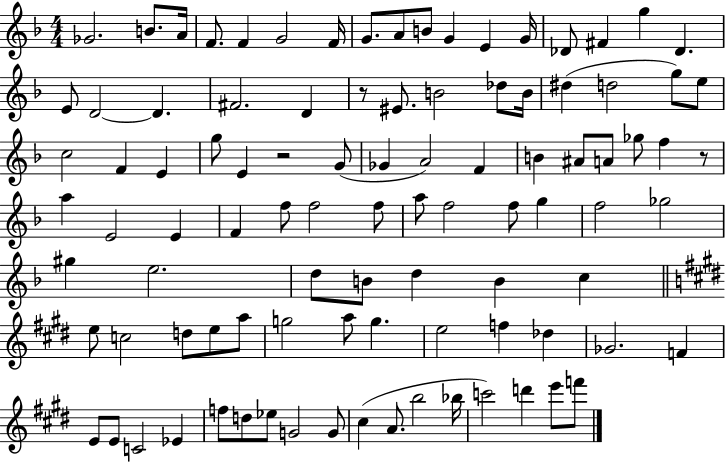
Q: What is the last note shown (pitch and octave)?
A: F6